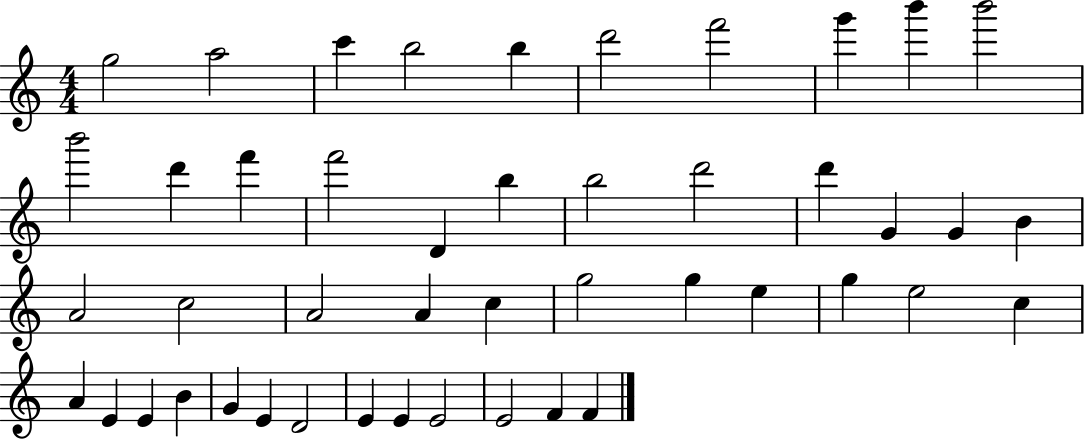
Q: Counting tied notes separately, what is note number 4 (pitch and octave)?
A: B5